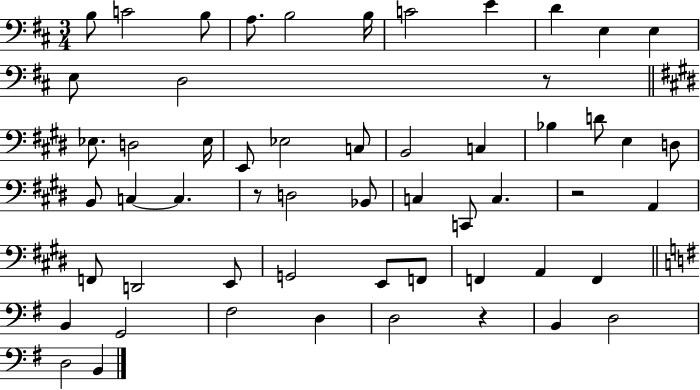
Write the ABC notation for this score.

X:1
T:
M:3/4
L:1/8
K:D clef=bass
B, =C4 B, | A,3/2 B,4 B,/2 | =C4 E2 | D2 E,2 E,2 |
E, D,4 z ||
K:E clef=bass
_E,3/2 =D,4 _E,/2 | E,, _E,4 =C, | B,,4 =C,2 | _B,2 =D E,2 =D, |
B,, =C,2- =C,3 | z =D,4 _B,, | =C,2 =C,, =C,3 | z4 A,,2 |
=F,, =D,,4 E,, | =G,,4 E,, =F,, | =F,,2 A,,2 =F,,2 ||
K:G clef=bass
B,,2 G,,4 | F,4 D,2 | D,4 z2 | B,,2 D,4 |
D,4 B,,2 |]